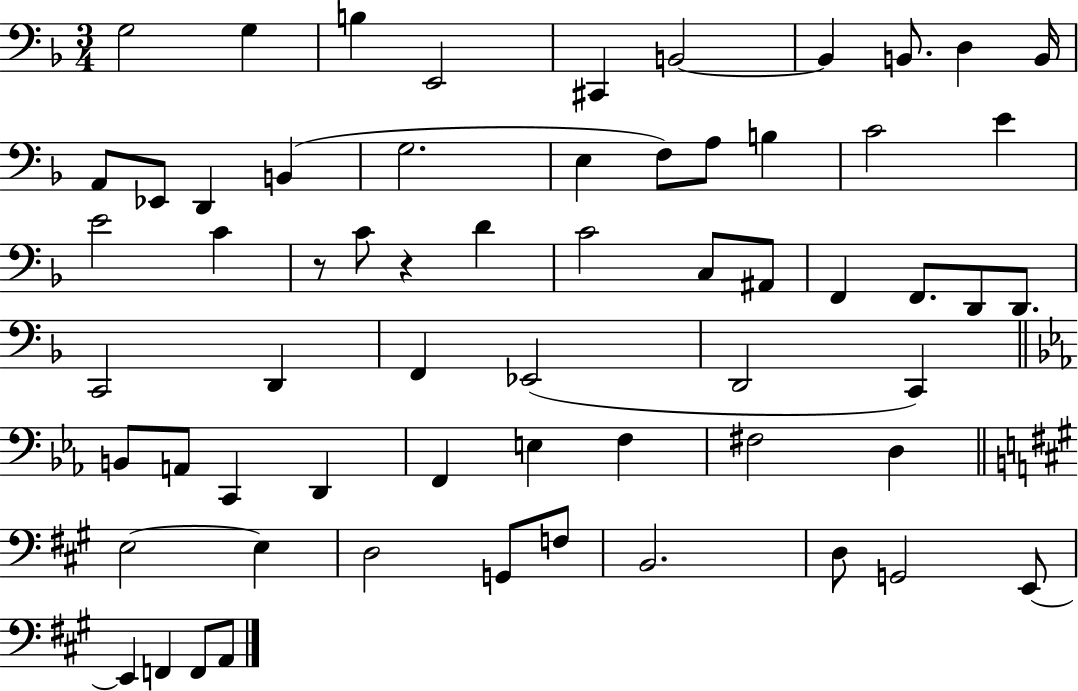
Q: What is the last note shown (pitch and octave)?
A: A2